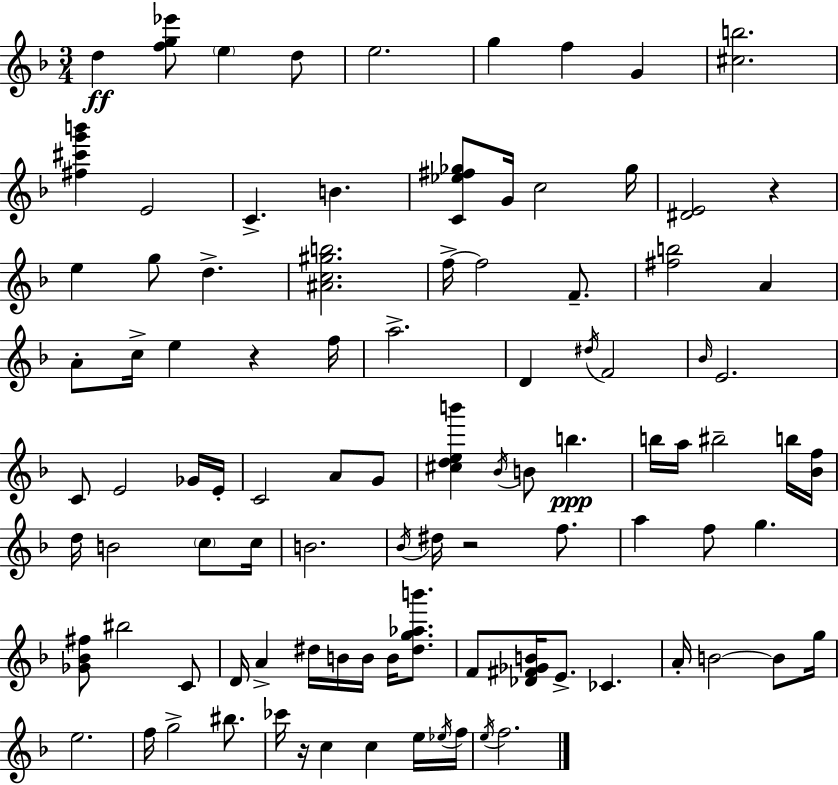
D5/q [F5,G5,Eb6]/e E5/q D5/e E5/h. G5/q F5/q G4/q [C#5,B5]/h. [F#5,C#6,G6,B6]/q E4/h C4/q. B4/q. [C4,Eb5,F#5,Gb5]/e G4/s C5/h Gb5/s [D#4,E4]/h R/q E5/q G5/e D5/q. [A#4,C5,G#5,B5]/h. F5/s F5/h F4/e. [F#5,B5]/h A4/q A4/e C5/s E5/q R/q F5/s A5/h. D4/q {D#5/s} F4/h {Bb4/s} E4/h. C4/e E4/h Gb4/s E4/s C4/h A4/e G4/e [C#5,D5,E5,B6]/q {Bb4/s} B4/e B5/q. B5/s A5/s B#5/h B5/s [Bb4,F5]/s D5/s B4/h C5/e C5/s B4/h. {Bb4/s} D#5/s R/h F5/e. A5/q F5/e G5/q. [Gb4,Bb4,F#5]/e B#5/h C4/e D4/s A4/q D#5/s B4/s B4/s B4/s [D#5,G5,Ab5,B6]/e. F4/e [Db4,F#4,Gb4,B4]/s E4/e. Cb4/q. A4/s B4/h B4/e G5/s E5/h. F5/s G5/h B#5/e. Cb6/s R/s C5/q C5/q E5/s {Eb5/s} F5/s {E5/s} F5/h.